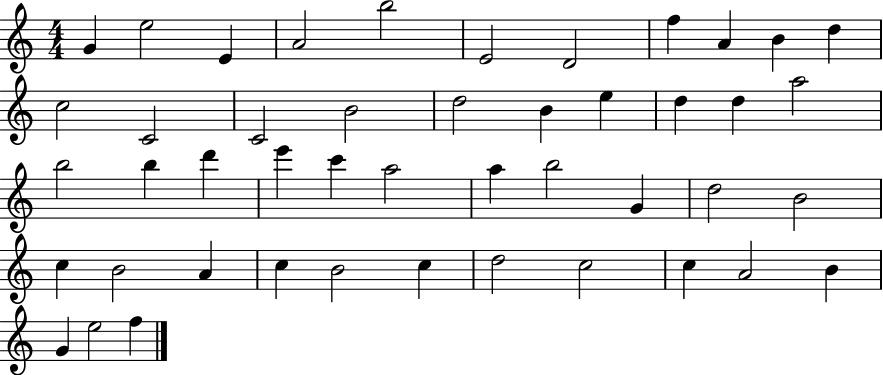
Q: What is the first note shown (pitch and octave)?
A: G4